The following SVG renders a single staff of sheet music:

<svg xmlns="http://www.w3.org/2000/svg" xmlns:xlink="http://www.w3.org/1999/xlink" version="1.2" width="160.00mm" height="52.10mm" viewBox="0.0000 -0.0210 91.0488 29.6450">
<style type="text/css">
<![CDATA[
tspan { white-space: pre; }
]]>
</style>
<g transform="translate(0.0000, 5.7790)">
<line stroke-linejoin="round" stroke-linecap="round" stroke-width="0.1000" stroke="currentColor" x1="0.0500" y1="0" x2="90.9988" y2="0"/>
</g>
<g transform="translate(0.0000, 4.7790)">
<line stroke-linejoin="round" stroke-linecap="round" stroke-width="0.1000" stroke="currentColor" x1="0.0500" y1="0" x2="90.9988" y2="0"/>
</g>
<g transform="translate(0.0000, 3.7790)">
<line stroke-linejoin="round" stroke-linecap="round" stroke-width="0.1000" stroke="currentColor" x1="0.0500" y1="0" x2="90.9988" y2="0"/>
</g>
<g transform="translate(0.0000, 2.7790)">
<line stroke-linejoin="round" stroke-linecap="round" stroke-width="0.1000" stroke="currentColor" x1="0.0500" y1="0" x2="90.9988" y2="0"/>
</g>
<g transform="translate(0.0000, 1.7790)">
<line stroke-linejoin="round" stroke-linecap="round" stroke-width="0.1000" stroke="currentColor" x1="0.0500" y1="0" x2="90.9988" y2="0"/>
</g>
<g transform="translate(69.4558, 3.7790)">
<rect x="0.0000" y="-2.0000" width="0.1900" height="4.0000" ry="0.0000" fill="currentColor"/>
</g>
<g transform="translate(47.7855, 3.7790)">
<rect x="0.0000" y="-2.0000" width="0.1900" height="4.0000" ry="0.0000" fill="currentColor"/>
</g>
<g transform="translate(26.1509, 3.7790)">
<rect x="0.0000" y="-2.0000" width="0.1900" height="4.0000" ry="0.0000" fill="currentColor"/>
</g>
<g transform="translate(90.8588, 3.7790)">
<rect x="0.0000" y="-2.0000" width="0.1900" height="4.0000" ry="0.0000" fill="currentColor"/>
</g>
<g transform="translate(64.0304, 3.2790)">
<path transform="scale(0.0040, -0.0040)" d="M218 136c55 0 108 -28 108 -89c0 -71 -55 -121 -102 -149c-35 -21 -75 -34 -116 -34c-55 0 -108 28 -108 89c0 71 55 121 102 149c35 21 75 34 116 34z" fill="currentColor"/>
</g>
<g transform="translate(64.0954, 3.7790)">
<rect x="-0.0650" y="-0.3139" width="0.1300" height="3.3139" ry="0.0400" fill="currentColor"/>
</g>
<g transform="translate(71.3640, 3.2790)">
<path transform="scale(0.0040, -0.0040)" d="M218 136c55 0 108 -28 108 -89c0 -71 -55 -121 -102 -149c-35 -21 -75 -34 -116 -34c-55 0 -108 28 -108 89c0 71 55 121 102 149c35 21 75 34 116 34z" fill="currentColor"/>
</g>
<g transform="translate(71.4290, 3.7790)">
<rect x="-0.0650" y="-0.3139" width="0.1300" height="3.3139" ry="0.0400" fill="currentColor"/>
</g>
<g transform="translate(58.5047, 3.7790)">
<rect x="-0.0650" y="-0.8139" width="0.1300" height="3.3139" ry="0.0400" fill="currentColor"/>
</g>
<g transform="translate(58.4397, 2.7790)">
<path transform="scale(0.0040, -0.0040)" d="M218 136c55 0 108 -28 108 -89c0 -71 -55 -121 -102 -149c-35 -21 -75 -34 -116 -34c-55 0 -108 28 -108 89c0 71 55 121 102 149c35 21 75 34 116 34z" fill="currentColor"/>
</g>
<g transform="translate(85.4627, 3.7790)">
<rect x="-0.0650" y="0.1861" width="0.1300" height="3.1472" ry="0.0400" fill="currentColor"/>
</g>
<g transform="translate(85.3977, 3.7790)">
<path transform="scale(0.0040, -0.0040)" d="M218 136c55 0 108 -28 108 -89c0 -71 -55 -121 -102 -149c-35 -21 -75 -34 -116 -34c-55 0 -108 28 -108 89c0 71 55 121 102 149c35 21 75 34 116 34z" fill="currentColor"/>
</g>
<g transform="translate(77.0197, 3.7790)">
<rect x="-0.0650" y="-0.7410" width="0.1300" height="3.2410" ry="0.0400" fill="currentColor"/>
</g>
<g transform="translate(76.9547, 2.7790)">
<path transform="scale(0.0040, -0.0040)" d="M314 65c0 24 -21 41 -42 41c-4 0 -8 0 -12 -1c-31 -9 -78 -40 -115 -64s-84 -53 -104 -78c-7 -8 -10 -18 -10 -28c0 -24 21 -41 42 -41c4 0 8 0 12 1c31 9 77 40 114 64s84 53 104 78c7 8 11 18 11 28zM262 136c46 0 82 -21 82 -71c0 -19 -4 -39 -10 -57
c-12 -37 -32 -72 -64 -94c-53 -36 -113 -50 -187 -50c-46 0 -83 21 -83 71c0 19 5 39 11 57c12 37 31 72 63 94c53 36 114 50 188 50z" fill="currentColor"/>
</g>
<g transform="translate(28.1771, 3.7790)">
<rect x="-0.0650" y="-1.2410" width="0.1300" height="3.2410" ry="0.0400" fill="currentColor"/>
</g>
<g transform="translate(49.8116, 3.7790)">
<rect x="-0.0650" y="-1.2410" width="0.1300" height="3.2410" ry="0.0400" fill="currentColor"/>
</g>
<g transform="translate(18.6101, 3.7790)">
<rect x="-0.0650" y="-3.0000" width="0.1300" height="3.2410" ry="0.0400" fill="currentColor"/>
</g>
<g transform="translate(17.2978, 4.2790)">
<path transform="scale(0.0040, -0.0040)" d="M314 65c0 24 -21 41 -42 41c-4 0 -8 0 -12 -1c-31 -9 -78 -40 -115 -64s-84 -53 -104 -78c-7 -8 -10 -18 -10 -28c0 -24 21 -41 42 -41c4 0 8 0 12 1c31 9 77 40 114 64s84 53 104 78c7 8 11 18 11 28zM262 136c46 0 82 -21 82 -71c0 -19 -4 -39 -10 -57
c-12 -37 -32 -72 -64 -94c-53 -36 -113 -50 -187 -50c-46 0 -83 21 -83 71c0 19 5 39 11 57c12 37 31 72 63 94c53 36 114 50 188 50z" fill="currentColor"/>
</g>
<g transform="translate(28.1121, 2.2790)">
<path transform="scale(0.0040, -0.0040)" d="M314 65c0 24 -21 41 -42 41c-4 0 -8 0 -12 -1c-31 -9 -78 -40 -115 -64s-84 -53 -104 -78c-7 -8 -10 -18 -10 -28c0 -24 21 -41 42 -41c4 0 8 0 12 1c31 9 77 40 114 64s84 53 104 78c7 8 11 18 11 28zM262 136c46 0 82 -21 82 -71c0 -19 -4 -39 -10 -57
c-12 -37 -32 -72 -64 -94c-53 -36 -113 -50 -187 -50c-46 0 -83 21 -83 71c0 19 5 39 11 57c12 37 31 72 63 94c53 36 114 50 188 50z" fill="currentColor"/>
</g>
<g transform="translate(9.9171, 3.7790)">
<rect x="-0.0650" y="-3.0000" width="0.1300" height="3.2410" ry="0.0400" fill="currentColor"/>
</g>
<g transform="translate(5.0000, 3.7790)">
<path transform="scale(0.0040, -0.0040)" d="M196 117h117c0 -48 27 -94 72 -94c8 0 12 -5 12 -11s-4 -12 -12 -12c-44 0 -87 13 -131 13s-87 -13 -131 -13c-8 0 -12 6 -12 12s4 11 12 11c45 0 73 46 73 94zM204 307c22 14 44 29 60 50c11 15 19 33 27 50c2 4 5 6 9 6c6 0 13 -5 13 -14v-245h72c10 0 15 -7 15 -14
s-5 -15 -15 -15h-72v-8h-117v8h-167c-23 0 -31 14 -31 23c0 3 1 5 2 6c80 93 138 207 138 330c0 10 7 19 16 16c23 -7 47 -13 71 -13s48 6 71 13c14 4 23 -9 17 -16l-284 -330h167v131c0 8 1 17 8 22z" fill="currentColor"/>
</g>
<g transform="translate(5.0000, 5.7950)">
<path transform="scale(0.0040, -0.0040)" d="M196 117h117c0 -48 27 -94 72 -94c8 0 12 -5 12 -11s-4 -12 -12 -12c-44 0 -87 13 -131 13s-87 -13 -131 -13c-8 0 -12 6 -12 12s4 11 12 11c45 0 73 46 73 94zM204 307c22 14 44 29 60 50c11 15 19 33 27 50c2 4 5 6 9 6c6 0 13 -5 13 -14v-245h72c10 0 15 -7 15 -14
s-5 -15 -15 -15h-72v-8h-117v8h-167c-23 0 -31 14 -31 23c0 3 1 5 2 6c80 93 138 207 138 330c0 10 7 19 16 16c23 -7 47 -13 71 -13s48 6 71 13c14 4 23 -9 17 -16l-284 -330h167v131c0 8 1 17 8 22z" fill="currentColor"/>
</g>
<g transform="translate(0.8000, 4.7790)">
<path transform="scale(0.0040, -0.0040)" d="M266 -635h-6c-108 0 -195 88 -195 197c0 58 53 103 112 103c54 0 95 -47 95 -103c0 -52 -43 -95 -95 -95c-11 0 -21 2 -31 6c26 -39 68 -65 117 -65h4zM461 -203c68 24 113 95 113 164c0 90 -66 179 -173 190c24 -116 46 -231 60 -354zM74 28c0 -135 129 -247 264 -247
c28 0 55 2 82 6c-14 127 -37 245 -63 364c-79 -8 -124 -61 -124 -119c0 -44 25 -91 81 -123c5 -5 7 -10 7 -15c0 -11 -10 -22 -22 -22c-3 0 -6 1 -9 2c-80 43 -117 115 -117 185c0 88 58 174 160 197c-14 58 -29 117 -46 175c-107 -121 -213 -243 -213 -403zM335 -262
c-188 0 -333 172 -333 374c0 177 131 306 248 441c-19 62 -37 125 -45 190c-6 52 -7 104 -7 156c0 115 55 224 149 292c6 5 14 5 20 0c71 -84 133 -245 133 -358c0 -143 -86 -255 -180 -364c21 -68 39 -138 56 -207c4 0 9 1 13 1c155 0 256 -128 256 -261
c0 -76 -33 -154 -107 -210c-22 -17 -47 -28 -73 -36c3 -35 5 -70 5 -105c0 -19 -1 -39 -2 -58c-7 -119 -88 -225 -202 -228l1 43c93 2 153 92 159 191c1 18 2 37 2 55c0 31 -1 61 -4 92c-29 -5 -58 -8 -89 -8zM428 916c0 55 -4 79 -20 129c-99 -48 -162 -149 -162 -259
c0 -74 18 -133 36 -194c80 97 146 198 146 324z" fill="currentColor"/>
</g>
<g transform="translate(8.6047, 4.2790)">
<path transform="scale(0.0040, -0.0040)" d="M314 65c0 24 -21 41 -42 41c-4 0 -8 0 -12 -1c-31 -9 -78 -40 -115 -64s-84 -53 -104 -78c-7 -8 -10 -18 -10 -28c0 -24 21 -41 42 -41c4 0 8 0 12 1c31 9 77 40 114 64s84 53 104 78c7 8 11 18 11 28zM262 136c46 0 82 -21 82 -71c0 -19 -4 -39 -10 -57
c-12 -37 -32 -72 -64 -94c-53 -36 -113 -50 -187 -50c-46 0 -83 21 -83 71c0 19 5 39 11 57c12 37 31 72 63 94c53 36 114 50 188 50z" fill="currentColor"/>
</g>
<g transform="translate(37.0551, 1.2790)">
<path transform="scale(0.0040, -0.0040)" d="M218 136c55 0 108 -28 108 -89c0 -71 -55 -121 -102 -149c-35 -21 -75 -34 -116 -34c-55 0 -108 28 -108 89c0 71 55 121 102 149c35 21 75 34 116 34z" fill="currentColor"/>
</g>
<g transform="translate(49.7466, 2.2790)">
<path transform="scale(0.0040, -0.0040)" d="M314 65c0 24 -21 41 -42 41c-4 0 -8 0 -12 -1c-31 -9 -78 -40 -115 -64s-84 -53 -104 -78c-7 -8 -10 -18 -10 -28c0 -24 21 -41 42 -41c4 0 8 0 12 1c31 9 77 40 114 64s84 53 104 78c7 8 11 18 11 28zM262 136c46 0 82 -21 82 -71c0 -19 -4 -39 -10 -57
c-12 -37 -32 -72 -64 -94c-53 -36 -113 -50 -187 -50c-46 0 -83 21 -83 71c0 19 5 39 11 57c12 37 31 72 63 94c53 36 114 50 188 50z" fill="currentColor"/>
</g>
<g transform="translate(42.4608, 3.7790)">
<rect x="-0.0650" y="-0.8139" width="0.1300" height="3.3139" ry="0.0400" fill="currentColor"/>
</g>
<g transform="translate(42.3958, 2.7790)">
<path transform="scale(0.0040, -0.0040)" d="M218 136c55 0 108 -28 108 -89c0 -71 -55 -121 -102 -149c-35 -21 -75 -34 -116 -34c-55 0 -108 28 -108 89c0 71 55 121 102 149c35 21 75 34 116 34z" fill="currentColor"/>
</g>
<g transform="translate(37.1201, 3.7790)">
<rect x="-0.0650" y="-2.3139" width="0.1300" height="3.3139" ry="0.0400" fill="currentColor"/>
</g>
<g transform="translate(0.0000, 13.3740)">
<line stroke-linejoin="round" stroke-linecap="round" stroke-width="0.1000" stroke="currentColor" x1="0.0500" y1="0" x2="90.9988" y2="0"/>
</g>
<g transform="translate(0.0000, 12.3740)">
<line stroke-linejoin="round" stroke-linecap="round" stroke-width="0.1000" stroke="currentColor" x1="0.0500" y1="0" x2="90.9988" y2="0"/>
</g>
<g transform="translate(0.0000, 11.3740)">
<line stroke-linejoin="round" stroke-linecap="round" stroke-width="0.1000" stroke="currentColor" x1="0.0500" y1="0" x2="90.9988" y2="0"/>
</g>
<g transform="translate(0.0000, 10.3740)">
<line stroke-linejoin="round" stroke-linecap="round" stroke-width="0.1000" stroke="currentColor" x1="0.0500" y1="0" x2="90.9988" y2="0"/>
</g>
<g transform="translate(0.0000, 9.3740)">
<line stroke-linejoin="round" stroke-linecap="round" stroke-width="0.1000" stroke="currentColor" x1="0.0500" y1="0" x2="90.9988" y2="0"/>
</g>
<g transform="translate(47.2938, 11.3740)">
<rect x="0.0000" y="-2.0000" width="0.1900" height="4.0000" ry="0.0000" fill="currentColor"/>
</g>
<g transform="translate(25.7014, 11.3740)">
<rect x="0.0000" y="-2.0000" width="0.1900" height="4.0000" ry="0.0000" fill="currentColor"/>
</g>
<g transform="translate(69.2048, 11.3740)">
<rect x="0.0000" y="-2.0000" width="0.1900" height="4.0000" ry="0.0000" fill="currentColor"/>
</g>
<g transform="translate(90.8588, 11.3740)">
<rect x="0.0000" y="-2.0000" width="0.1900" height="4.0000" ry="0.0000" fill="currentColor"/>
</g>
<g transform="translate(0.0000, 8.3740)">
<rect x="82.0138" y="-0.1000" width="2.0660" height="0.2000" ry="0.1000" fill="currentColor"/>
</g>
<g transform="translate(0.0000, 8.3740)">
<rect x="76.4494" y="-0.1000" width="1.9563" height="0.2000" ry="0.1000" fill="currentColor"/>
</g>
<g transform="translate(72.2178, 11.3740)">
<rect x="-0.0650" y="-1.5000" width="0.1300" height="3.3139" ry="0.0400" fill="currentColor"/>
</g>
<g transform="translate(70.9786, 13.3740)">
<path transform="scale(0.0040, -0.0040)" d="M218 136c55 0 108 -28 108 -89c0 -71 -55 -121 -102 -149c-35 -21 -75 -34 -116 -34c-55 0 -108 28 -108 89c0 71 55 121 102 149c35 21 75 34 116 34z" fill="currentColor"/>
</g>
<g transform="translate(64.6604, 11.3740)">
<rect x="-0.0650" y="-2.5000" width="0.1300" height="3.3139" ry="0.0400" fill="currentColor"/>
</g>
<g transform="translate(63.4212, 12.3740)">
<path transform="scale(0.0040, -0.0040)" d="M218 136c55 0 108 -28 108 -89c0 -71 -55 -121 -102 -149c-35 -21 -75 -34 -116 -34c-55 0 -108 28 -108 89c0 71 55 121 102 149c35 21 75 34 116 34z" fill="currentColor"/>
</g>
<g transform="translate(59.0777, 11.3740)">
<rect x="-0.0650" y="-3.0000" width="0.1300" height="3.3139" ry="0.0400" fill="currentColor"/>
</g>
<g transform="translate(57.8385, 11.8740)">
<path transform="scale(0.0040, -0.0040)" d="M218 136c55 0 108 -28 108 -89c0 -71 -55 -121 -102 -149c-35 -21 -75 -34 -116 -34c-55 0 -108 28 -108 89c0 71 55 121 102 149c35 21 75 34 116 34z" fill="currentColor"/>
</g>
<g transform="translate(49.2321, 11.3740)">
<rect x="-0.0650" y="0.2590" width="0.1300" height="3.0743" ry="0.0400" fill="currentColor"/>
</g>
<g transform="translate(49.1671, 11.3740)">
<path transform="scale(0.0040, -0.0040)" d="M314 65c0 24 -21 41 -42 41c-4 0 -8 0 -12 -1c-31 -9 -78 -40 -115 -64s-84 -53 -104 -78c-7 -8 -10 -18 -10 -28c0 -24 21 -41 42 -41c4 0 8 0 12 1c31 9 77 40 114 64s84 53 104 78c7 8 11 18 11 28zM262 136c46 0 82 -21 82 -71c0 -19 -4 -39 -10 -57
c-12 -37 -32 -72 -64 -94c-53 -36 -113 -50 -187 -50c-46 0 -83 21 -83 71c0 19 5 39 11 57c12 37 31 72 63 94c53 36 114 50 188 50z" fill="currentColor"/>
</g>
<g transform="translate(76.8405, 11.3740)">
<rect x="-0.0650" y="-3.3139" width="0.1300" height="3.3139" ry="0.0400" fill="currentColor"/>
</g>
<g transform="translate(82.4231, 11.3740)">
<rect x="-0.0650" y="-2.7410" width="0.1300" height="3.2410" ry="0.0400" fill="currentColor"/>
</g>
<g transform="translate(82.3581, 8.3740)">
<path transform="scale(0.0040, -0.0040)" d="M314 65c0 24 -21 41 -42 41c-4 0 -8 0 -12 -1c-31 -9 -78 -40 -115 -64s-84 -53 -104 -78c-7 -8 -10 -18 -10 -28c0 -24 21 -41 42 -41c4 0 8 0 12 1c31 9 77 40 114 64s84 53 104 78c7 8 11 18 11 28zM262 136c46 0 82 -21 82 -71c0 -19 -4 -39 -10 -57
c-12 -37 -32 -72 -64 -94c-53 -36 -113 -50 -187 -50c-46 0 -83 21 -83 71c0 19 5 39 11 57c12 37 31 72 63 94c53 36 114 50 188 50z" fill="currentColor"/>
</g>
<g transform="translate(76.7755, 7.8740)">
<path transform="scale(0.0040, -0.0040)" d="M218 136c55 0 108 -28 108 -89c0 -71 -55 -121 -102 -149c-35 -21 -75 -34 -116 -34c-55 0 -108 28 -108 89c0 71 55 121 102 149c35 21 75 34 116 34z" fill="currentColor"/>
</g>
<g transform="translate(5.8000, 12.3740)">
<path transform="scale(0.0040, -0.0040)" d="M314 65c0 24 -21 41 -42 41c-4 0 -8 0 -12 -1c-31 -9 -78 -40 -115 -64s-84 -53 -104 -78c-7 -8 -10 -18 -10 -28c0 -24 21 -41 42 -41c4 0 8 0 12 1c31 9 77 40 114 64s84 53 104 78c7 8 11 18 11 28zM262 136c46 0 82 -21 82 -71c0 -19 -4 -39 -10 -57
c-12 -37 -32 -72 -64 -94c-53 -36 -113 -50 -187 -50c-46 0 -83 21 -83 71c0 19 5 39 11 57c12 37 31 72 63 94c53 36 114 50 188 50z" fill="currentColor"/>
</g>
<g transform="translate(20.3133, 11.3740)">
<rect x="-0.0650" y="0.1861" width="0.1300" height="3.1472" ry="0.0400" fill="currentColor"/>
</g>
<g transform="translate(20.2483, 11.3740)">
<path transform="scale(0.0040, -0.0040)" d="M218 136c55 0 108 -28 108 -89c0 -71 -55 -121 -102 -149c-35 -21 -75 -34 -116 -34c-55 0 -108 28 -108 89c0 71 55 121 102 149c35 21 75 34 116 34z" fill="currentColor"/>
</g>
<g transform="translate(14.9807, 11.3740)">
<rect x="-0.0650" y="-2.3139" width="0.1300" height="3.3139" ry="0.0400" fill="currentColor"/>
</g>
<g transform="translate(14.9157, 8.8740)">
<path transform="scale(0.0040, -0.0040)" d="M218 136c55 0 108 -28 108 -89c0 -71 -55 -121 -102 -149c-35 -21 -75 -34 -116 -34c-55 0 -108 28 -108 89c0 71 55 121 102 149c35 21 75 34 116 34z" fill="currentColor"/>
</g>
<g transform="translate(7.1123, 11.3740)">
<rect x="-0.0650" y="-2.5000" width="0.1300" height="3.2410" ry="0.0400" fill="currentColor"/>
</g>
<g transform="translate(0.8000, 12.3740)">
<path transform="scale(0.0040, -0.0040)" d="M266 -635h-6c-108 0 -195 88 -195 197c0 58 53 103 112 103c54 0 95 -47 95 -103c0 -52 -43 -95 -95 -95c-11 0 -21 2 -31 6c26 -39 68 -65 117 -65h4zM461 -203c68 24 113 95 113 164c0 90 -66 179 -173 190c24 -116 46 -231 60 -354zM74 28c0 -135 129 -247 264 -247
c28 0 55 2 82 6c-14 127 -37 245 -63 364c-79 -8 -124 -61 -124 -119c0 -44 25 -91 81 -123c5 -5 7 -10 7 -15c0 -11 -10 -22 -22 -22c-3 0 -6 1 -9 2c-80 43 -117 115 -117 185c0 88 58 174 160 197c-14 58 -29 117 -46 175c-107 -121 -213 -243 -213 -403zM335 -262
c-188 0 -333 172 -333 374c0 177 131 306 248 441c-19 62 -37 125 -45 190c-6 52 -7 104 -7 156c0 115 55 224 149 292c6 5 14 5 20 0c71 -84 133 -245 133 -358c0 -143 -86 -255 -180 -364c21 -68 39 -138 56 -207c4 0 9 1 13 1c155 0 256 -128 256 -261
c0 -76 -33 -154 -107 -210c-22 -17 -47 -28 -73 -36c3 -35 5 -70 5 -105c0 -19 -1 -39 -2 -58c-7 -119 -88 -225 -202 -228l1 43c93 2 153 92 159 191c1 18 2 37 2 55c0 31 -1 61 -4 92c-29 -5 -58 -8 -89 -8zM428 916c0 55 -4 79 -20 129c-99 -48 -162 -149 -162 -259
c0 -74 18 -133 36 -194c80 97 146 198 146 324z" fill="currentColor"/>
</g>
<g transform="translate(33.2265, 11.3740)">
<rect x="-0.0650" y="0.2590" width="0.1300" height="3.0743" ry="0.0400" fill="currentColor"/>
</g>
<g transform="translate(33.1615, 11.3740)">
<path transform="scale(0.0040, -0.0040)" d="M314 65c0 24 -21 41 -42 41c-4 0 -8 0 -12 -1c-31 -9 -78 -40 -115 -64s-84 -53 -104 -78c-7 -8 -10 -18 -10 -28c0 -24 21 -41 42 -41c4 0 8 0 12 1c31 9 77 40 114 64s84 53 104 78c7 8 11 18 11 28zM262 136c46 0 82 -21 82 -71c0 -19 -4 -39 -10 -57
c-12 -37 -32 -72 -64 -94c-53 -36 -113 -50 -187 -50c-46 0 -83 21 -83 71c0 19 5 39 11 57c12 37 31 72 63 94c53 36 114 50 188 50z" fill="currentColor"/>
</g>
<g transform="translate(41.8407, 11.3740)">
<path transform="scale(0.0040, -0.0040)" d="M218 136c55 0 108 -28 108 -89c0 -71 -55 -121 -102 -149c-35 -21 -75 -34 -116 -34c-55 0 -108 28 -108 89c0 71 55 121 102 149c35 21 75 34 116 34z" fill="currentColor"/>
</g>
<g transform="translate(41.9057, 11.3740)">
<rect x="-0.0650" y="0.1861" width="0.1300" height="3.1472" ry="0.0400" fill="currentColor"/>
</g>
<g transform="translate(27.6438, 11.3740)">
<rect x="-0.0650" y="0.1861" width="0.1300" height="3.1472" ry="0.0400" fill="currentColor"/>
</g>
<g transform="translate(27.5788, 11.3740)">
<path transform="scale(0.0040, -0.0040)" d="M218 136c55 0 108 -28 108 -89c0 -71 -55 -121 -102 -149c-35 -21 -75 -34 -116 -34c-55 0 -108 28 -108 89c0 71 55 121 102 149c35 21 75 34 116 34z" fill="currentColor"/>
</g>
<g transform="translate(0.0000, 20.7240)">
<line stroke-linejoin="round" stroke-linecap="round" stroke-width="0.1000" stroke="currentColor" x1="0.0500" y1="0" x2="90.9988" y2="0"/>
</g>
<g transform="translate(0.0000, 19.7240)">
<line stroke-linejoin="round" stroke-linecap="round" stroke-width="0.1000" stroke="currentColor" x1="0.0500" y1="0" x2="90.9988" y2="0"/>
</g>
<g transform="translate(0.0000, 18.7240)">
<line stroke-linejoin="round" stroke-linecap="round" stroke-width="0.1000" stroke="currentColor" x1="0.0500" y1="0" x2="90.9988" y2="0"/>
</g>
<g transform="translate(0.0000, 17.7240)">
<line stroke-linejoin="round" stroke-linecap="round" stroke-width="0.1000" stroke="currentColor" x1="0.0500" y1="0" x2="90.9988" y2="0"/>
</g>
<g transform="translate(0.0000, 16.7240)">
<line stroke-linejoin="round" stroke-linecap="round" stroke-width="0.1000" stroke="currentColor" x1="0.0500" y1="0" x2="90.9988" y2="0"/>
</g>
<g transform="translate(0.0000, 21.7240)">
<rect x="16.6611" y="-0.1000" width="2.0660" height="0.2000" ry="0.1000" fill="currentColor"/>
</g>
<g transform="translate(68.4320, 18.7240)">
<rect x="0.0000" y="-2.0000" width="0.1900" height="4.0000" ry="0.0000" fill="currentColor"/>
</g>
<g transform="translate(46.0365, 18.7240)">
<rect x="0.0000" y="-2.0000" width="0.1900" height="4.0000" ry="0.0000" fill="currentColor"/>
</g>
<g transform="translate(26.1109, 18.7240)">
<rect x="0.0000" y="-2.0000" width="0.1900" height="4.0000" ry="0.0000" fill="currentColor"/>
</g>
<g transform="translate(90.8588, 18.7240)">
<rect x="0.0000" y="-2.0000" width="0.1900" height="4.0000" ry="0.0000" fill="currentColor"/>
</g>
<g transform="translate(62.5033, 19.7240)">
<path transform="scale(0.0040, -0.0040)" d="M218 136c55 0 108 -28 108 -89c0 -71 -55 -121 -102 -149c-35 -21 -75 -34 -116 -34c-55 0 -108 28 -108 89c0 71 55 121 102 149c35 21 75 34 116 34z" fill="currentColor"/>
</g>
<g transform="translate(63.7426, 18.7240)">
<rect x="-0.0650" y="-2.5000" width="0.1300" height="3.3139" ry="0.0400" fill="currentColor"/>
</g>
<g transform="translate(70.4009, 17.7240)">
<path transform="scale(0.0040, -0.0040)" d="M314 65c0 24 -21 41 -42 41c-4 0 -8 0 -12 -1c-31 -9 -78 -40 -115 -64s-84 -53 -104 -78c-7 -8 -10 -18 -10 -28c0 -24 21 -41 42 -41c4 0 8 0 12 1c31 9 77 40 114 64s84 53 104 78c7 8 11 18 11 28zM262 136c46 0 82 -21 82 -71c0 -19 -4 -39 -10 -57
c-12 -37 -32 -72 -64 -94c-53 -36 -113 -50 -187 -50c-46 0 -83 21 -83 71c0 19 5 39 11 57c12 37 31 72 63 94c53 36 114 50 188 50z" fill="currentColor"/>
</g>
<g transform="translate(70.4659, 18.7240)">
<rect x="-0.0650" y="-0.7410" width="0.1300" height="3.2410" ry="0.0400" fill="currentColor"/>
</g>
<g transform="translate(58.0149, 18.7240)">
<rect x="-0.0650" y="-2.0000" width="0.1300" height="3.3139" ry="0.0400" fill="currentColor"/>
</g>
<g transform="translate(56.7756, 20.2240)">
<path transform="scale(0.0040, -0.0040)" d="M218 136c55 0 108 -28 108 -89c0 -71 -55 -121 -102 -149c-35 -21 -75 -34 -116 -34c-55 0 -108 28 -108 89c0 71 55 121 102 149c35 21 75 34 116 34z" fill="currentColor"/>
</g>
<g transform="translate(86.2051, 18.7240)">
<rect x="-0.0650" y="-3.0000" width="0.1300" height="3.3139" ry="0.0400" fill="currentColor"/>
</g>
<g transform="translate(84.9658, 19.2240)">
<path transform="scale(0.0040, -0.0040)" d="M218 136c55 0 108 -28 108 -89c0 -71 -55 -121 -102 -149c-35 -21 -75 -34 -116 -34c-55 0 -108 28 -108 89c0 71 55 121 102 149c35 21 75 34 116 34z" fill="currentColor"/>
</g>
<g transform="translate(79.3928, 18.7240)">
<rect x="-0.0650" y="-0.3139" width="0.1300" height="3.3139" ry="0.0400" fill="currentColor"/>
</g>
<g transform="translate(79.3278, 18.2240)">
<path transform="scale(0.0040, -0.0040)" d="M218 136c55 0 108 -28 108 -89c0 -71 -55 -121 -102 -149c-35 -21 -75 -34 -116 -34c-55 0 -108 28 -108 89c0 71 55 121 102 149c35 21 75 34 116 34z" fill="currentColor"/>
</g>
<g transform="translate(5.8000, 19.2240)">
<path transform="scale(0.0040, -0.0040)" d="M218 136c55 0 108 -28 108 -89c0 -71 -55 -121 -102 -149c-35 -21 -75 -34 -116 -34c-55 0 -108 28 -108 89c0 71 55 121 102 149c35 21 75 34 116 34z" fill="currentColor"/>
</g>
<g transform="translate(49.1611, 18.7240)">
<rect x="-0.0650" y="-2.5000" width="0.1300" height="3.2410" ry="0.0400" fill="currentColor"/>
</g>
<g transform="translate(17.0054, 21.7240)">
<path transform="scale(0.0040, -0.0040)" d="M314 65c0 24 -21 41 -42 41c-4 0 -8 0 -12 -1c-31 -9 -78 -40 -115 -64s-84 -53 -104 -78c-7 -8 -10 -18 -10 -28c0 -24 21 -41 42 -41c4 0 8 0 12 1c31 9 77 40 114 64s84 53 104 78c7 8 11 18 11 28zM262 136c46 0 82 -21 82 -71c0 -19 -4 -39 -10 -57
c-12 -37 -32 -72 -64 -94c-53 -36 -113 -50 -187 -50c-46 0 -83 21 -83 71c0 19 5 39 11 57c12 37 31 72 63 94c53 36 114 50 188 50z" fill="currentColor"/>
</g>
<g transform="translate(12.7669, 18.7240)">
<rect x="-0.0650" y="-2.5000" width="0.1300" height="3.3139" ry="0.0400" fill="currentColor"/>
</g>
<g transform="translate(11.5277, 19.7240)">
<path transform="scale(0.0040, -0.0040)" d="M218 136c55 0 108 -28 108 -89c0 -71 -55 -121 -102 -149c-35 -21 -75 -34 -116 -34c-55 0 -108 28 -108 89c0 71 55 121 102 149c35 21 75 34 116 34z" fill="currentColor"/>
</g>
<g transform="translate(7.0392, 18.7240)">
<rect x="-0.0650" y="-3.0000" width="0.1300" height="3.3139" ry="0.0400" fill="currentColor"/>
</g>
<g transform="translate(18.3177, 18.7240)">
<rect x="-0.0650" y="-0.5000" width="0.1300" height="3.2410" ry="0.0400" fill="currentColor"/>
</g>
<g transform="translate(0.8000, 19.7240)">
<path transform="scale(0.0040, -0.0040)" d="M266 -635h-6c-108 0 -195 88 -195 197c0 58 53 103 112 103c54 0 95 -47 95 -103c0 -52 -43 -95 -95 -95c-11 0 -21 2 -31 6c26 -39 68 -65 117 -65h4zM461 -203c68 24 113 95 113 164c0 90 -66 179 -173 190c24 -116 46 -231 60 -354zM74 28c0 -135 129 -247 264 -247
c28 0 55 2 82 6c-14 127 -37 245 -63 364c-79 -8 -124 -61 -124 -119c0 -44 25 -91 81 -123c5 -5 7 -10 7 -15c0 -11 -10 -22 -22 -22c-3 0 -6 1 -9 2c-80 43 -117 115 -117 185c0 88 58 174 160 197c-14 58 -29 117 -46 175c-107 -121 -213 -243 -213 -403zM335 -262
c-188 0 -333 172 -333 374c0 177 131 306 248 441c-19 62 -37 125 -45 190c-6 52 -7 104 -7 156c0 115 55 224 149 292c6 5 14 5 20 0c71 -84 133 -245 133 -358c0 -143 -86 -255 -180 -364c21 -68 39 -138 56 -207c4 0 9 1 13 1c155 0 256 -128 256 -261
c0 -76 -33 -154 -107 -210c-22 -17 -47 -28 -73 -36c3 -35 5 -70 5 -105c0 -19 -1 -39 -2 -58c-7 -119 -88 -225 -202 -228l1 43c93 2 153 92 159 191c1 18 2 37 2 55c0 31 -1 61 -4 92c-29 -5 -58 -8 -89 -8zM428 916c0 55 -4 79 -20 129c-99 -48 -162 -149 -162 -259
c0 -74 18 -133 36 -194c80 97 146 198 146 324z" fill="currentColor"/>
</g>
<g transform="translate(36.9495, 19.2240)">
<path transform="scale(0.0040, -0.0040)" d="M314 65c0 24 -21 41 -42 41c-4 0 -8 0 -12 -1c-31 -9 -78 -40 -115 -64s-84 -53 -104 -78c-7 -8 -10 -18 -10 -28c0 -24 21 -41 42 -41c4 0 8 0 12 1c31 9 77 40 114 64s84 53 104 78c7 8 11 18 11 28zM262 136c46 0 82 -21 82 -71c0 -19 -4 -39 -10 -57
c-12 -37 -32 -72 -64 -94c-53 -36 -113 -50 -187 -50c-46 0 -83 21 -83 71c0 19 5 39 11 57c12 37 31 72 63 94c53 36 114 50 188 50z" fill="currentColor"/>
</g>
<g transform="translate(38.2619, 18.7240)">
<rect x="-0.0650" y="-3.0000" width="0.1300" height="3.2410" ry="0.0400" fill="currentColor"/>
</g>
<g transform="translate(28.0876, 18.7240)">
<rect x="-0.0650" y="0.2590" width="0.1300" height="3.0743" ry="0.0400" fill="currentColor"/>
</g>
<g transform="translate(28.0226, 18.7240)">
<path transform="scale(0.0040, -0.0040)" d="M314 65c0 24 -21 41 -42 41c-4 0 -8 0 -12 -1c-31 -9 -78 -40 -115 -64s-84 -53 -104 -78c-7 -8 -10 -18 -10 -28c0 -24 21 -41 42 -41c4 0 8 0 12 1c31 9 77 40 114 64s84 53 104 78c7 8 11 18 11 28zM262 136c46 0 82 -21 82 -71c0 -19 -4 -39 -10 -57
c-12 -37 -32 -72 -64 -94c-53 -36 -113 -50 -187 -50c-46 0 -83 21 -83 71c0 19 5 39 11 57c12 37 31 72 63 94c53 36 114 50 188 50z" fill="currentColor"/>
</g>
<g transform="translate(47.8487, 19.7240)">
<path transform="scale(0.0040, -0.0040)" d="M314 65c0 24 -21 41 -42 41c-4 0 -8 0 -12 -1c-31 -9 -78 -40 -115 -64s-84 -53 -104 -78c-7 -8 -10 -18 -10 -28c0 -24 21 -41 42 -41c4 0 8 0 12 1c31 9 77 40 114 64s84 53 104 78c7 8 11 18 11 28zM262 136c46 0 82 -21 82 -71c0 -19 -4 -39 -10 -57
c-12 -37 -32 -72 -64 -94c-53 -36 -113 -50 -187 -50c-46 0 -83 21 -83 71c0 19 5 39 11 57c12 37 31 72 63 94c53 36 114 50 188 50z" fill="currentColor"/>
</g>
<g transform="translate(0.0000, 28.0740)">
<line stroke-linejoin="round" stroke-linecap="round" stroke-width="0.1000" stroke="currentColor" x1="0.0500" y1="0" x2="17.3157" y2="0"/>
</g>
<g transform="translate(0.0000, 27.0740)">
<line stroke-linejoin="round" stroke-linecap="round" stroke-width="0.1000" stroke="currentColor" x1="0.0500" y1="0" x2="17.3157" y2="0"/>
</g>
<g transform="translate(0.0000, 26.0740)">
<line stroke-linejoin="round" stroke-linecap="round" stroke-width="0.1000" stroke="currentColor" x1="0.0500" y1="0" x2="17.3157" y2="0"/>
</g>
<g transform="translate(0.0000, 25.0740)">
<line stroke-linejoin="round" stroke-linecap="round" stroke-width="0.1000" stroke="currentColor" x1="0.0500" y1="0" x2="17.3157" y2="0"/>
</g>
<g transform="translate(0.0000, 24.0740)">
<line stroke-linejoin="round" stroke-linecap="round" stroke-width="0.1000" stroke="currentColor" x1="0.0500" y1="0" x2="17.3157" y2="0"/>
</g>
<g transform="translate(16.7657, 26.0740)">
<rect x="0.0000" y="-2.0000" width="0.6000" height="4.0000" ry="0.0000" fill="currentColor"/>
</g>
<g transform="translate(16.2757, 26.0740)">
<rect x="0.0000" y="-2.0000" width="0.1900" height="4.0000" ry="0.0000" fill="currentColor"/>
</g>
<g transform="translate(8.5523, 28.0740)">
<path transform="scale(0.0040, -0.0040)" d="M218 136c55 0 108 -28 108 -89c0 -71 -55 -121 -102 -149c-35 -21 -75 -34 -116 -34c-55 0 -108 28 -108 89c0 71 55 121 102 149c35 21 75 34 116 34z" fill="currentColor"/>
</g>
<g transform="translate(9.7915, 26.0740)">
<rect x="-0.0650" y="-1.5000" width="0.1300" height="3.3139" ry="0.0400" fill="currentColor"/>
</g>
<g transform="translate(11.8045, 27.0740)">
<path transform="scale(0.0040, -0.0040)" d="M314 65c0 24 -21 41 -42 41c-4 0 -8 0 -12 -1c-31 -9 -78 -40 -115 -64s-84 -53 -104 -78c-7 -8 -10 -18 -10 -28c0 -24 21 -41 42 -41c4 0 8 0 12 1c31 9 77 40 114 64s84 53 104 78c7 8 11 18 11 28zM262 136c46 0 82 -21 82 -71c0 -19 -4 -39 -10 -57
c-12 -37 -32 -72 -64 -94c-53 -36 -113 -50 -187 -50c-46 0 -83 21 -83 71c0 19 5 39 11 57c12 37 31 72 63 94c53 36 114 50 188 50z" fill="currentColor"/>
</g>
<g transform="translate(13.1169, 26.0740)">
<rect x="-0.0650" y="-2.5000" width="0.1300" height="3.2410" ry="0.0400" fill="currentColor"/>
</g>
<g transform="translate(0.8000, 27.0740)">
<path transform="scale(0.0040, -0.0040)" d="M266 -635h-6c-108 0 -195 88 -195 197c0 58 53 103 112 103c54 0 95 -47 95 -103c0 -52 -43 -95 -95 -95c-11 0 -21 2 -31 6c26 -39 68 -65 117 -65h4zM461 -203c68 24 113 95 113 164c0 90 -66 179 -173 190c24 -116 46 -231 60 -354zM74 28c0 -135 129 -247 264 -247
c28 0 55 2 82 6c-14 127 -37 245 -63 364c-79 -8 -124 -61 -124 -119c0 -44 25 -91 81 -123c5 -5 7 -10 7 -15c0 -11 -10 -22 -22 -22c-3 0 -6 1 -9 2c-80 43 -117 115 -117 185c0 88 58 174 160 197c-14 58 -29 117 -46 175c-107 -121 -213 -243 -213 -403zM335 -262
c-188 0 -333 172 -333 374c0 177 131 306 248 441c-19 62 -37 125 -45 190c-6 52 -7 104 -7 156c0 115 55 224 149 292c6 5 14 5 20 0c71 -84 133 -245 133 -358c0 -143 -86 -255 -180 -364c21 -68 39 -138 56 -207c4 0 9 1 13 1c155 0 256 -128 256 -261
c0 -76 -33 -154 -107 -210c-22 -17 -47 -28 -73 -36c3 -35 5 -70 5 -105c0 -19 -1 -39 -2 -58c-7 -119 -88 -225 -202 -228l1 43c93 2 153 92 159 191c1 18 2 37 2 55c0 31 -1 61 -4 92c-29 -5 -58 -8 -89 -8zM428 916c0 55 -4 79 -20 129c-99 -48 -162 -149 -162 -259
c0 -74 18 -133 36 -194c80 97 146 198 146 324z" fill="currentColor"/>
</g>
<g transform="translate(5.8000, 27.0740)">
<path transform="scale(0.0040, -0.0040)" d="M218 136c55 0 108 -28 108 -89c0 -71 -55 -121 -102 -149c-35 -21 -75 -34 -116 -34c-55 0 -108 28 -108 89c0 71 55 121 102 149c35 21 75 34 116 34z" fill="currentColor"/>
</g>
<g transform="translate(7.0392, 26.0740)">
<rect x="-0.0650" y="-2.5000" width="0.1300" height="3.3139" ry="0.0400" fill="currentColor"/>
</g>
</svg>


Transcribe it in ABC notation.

X:1
T:
M:4/4
L:1/8
K:C
A4 A4 | e4 g2 d2 | e4 d2 c2 | c2 d4 B2 |
G4 g2 B2 | B2 B4 B2 | B4 A2 G2 | E2 b2 a4 |
A2 G2 C4 | B4 A4 | G4 F2 G2 | d4 c2 A2 |
G2 E2 G4 |]